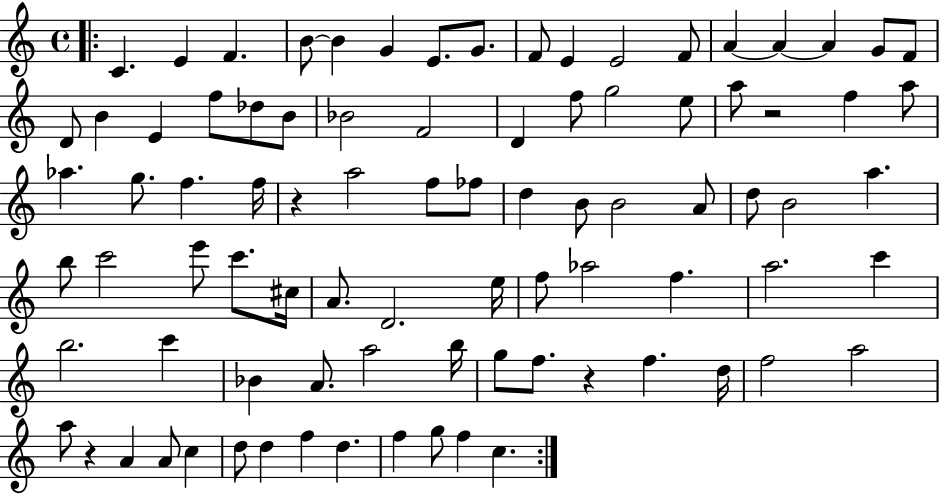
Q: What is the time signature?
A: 4/4